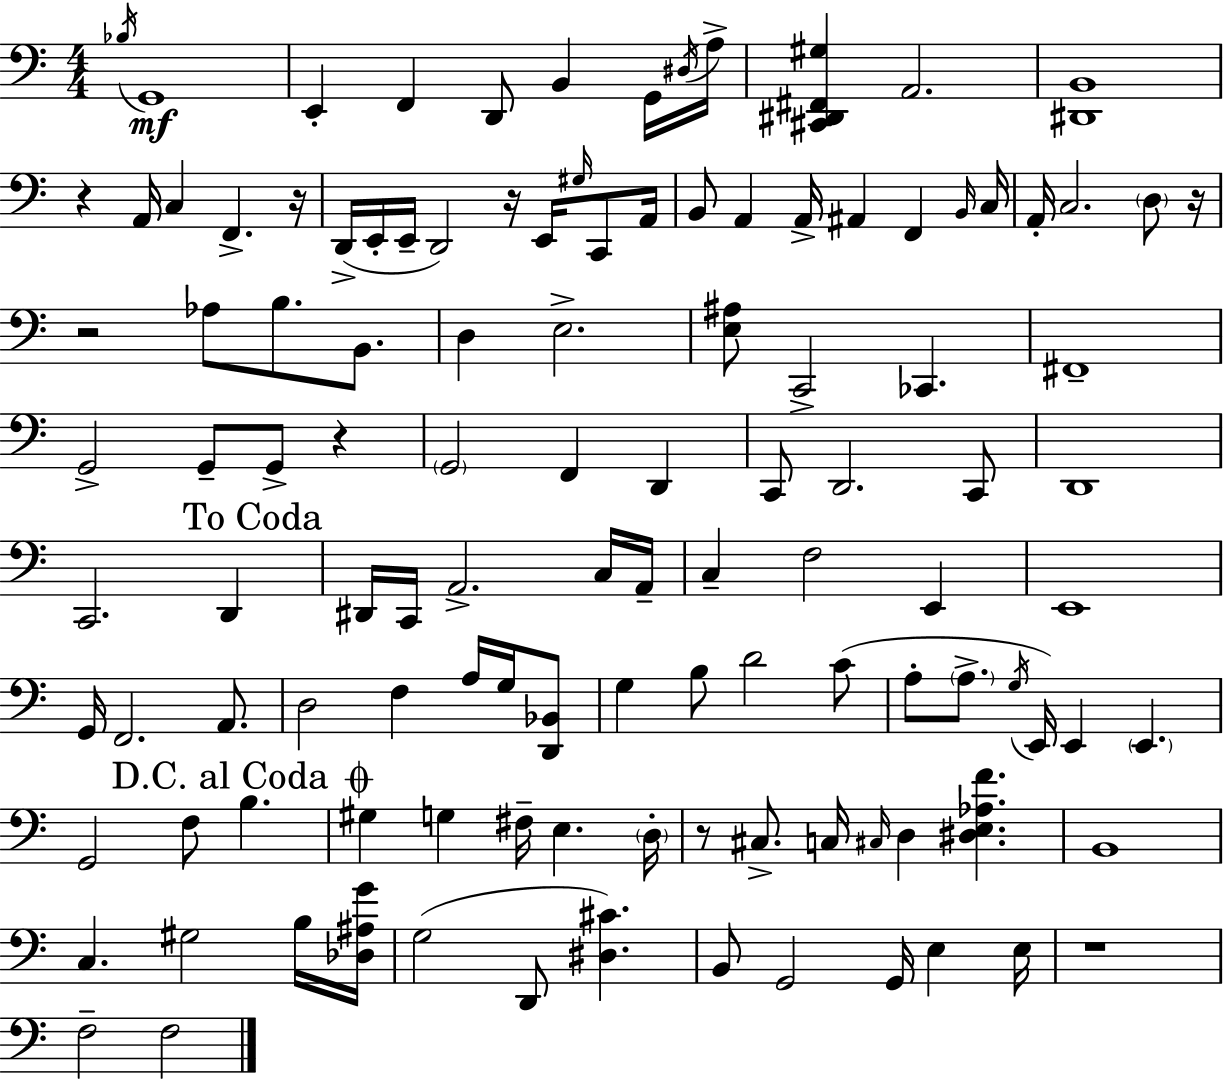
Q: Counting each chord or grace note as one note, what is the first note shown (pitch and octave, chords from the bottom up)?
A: Bb3